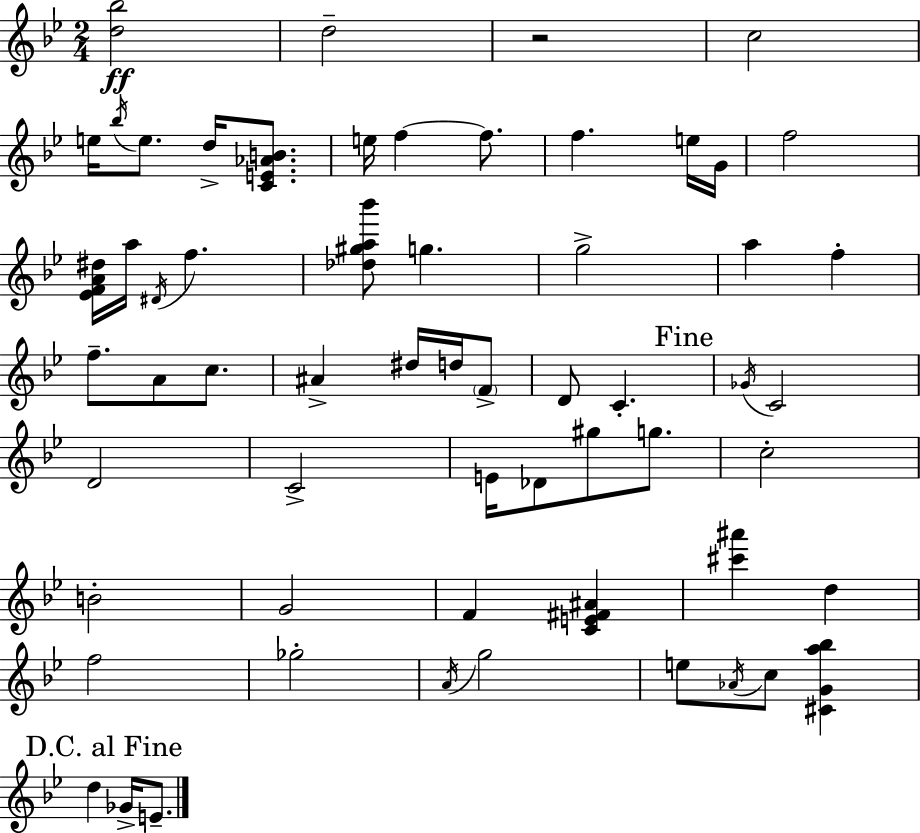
{
  \clef treble
  \numericTimeSignature
  \time 2/4
  \key g \minor
  <d'' bes''>2\ff | d''2-- | r2 | c''2 | \break e''16 \acciaccatura { bes''16 } e''8. d''16-> <c' e' aes' b'>8. | e''16 f''4~ f''8. | f''4. e''16 g'16 | f''2 | \break <ees' f' a' dis''>16 a''16 \acciaccatura { dis'16 } f''4. | <des'' gis'' a'' bes'''>8 g''4. | g''2-> | a''4 f''4-. | \break f''8.-- a'8 c''8. | ais'4-> dis''16 d''16 \parenthesize f'8-> | d'8 c'4.-. | \once \override Score.RehearsalMark.break-visibility = #begin-of-line-invisible \once \override Score.RehearsalMark.self-alignment-X = #RIGHT \mark "Fine" \acciaccatura { ges'16 } c'2 | \break d'2 | c'2-> | e'16 des'8 gis''8 g''8. | c''2-. | \break b'2-. | g'2 | f'4 <c' e' fis' ais'>4 | <cis''' ais'''>4 d''4 | \break f''2 | ges''2-. | \acciaccatura { a'16 } g''2 | e''8 \acciaccatura { aes'16 } c''8 <cis' g' a'' bes''>4 | \break d''4 ges'16-> e'8.-- | \once \override Score.RehearsalMark.break-visibility = #begin-of-line-invisible \once \override Score.RehearsalMark.self-alignment-X = #RIGHT \mark "D.C. al Fine" \bar "|."
}